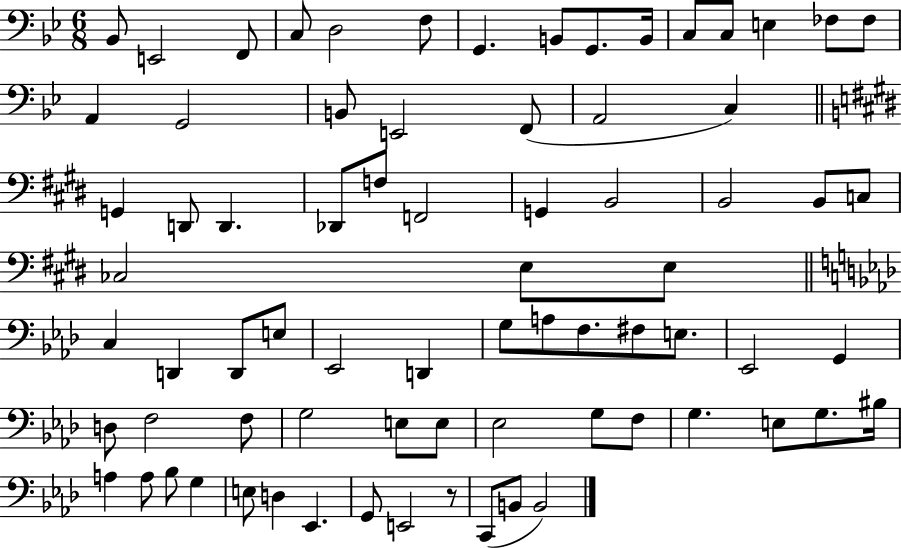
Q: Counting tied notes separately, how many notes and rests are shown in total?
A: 75